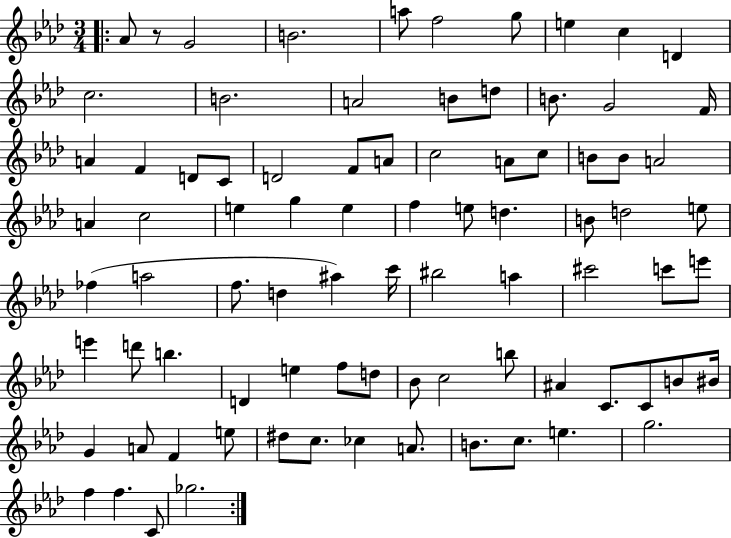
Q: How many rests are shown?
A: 1